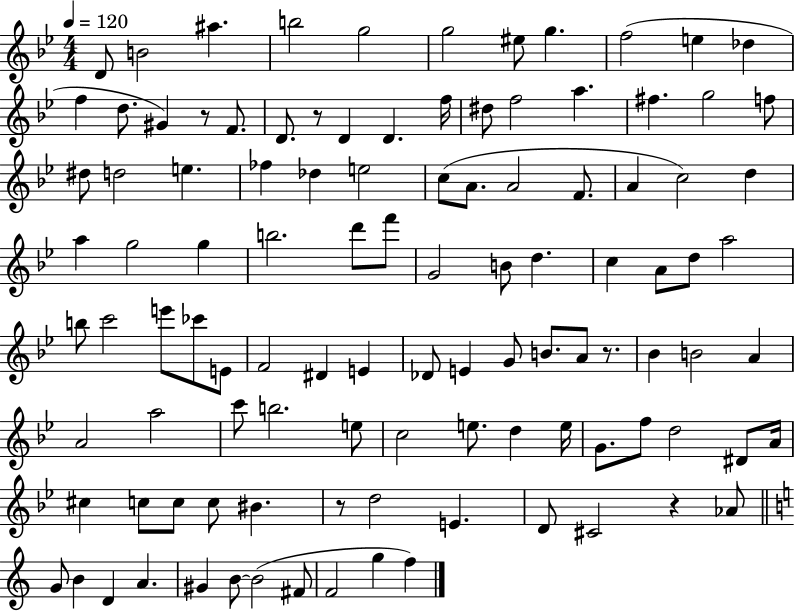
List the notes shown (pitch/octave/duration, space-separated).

D4/e B4/h A#5/q. B5/h G5/h G5/h E#5/e G5/q. F5/h E5/q Db5/q F5/q D5/e. G#4/q R/e F4/e. D4/e. R/e D4/q D4/q. F5/s D#5/e F5/h A5/q. F#5/q. G5/h F5/e D#5/e D5/h E5/q. Fb5/q Db5/q E5/h C5/e A4/e. A4/h F4/e. A4/q C5/h D5/q A5/q G5/h G5/q B5/h. D6/e F6/e G4/h B4/e D5/q. C5/q A4/e D5/e A5/h B5/e C6/h E6/e Cb6/e E4/e F4/h D#4/q E4/q Db4/e E4/q G4/e B4/e. A4/e R/e. Bb4/q B4/h A4/q A4/h A5/h C6/e B5/h. E5/e C5/h E5/e. D5/q E5/s G4/e. F5/e D5/h D#4/e A4/s C#5/q C5/e C5/e C5/e B#4/q. R/e D5/h E4/q. D4/e C#4/h R/q Ab4/e G4/e B4/q D4/q A4/q. G#4/q B4/e B4/h F#4/e F4/h G5/q F5/q